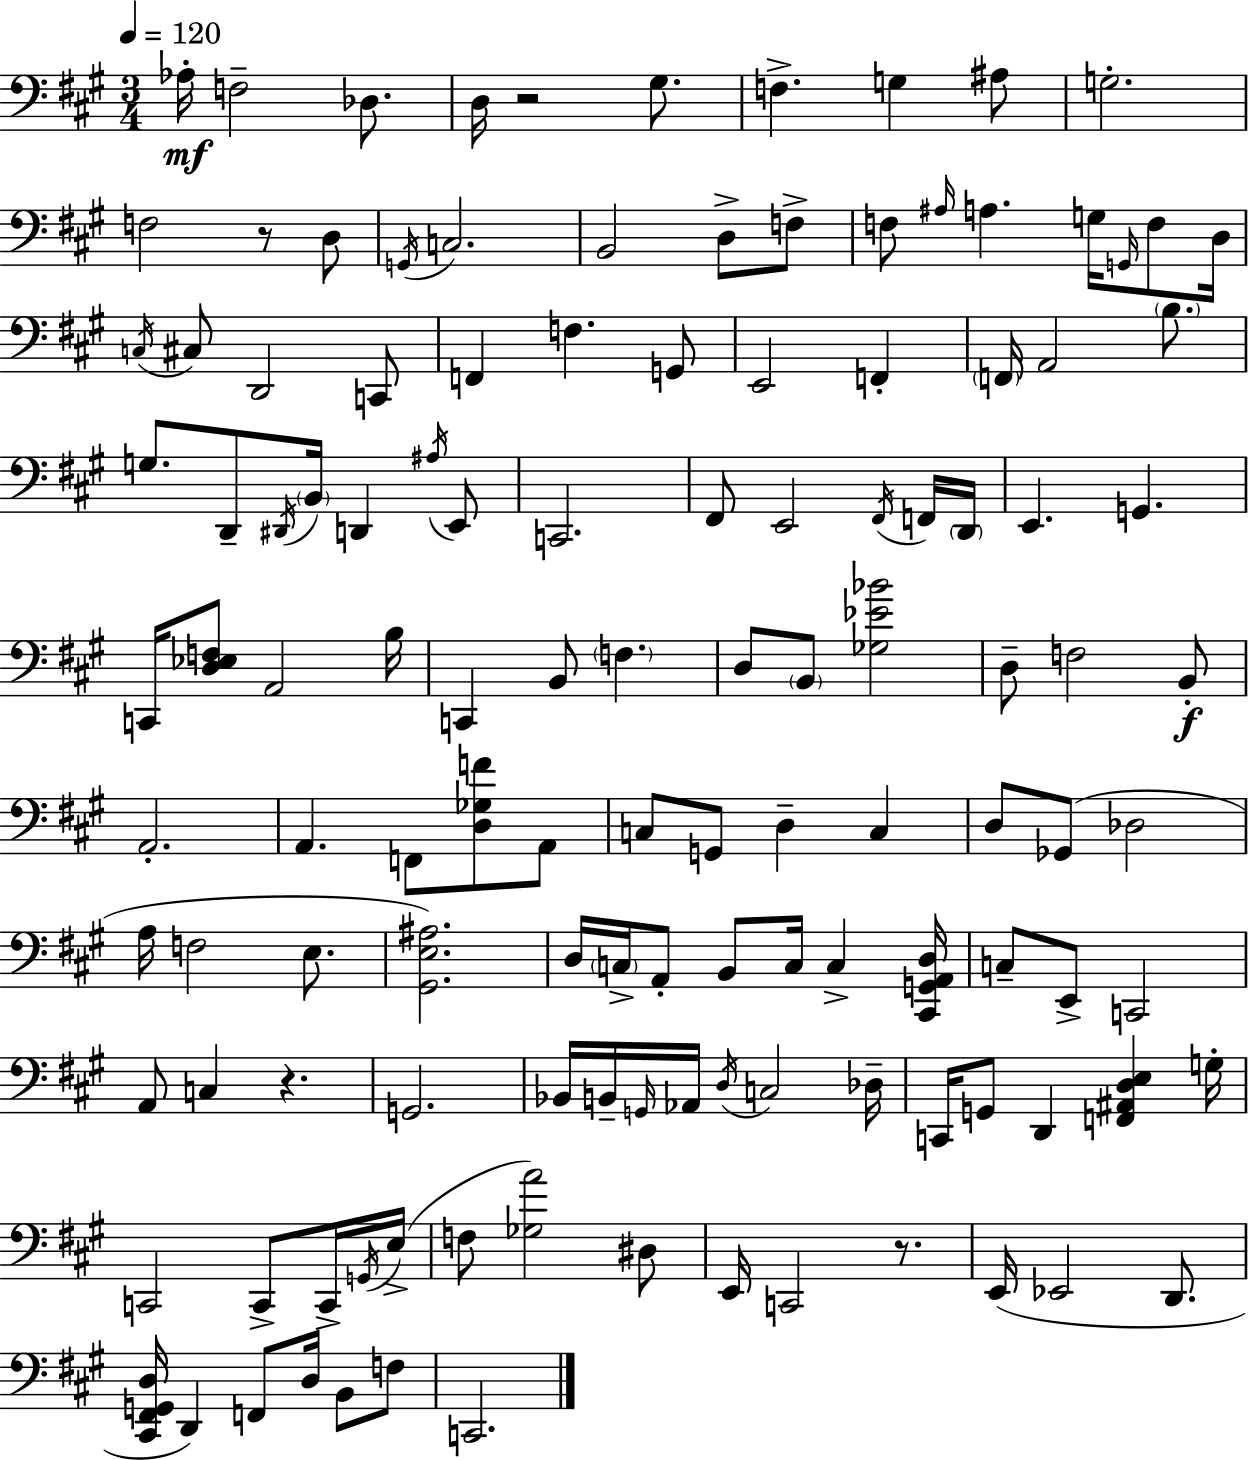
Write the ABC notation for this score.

X:1
T:
M:3/4
L:1/8
Q:1/4=120
K:A clef=bass
!mf!._A,/2 !tenuto!=F,4 _D,3/2 | D,/2 z4 G,3/2 | !accent!=F,3 =G,2 ^A, | .=G,6 |
=F,4 z D, | {/=G,,/2} =C,6 | B,,4 !accent!D, !accent!=F, | =F, {^A,/2} =A,3 =G,/2 {=G,,/2} =F, D,/2 |
{/=C,/2} ^C, D,,4 =C,, | =F,,2 =F,3 =G,, | E,,4 .=F,,2 | =F,,/2 A,,4 B,3/2 |
=G,3/2 !tenuto!D,, {/^D,,/2} B,,/2 =D,,2 {/^A,/2} E,, | =C,,6 | F,, E,,4 {/F,,/2} =F,,/2 D,,/2 | E,,3 =G,,3 |
=C,,/2 [D,_E,=F,] A,,4 B,/2 | =C,,2 B,, =F,3 | D, B,, [_G,_E_B]4 | !tenuto!D, =F,4 !f!.B,, |
.A,,6 | A,,3 =F,, [D,_G,=F] A,, | =C, =G,, !tenuto!D,2 =C,2 | D, (_G,, _D,4 |
A,/2 =F,4 E,3/2 | [G,,E,^A,]6) | D,/2 !accent!=C,/2 .A,, B,, =C,/2 !accent!=C,2 [^C,,=G,,A,,D,]/2 | !tenuto!=C, !accent!E,, =C,,4 |
A,, =C,2 z3 | =G,,6 | _B,,/2 !tenuto!=B,,/2 {=G,,/2} _A,,/2 {/D,/2} =C,4 !tenuto!_D,/2 | =C,,/2 =G,, D,,2 [=F,,^A,,D,E,]2 .=G,/2 |
=C,,4 !accent!=C,, !accent!=C,,/2 {/=G,,/2} (!accent!E,/2 | =F, [_G,A]4) ^D, | E,,/2 =C,,4 z3/2 | (E,,/2 _E,,4 D,,3/2 |
[C,,F,,=G,,D,]/2 D,,2) =F,, D,/2 B,, =F, | =C,,6 |]